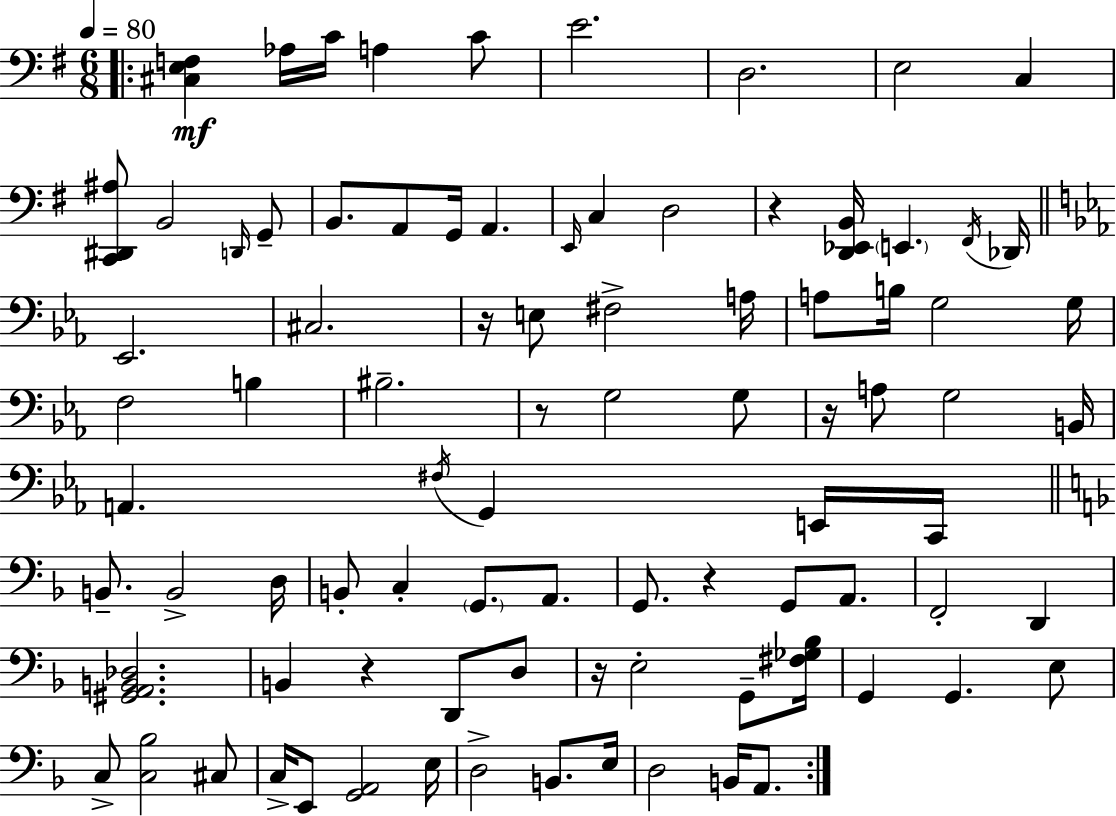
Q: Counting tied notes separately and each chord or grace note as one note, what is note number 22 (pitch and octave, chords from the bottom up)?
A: E2